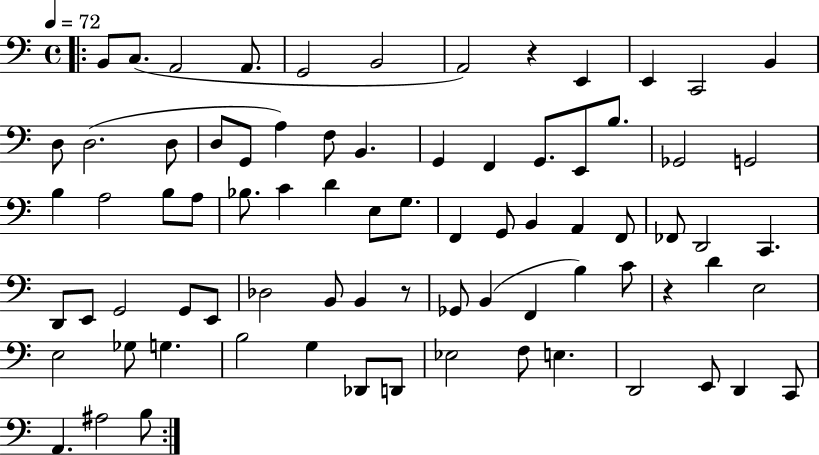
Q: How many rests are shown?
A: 3